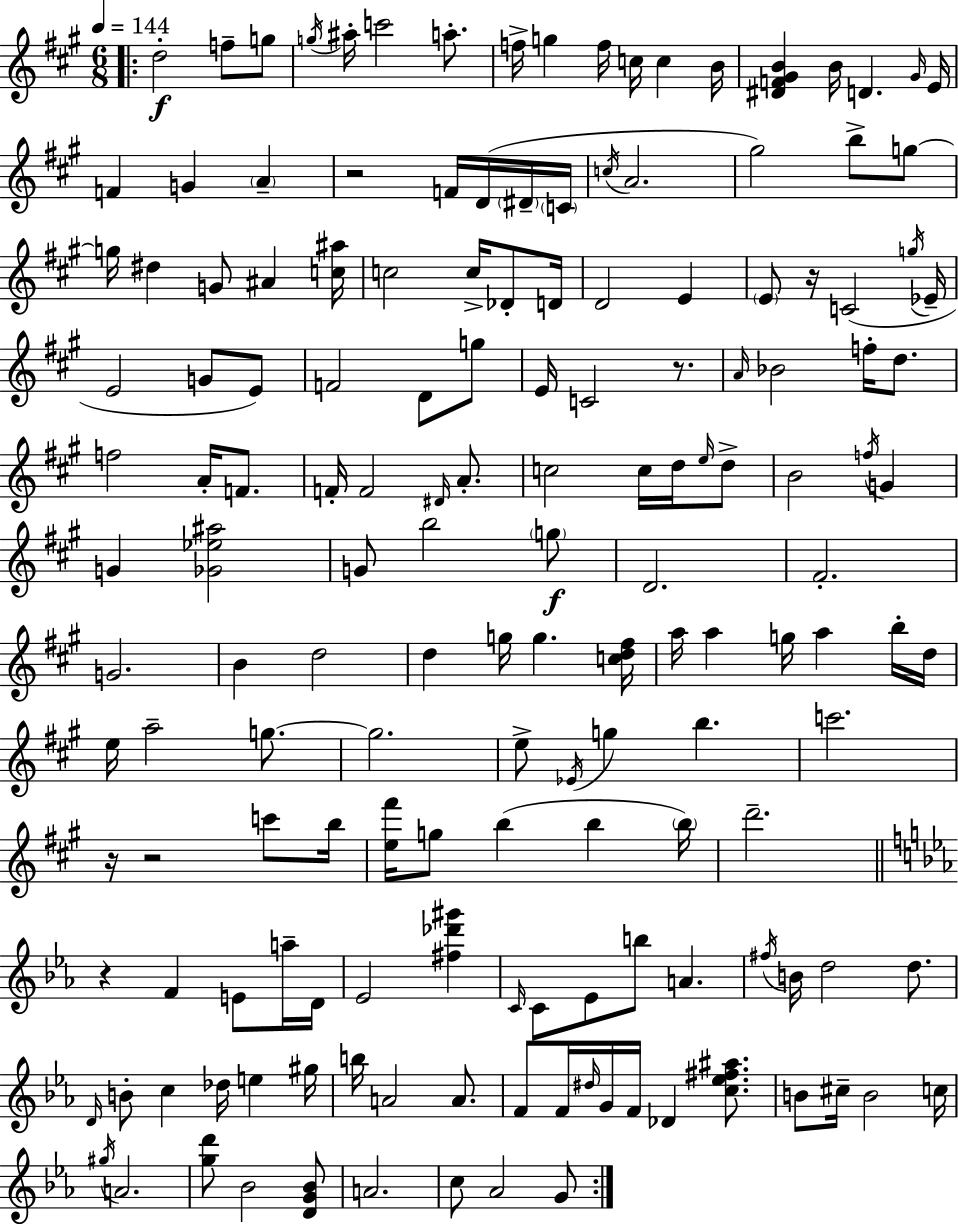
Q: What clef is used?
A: treble